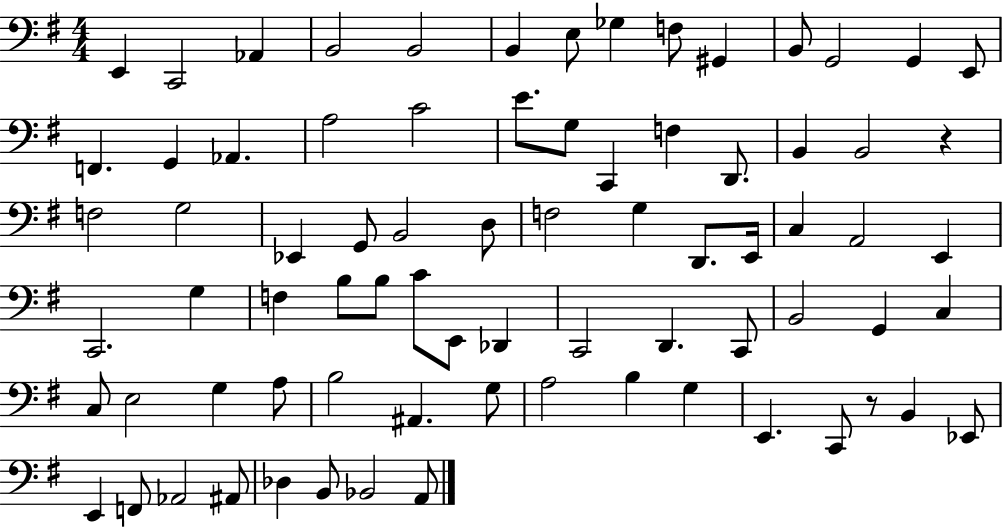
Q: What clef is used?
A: bass